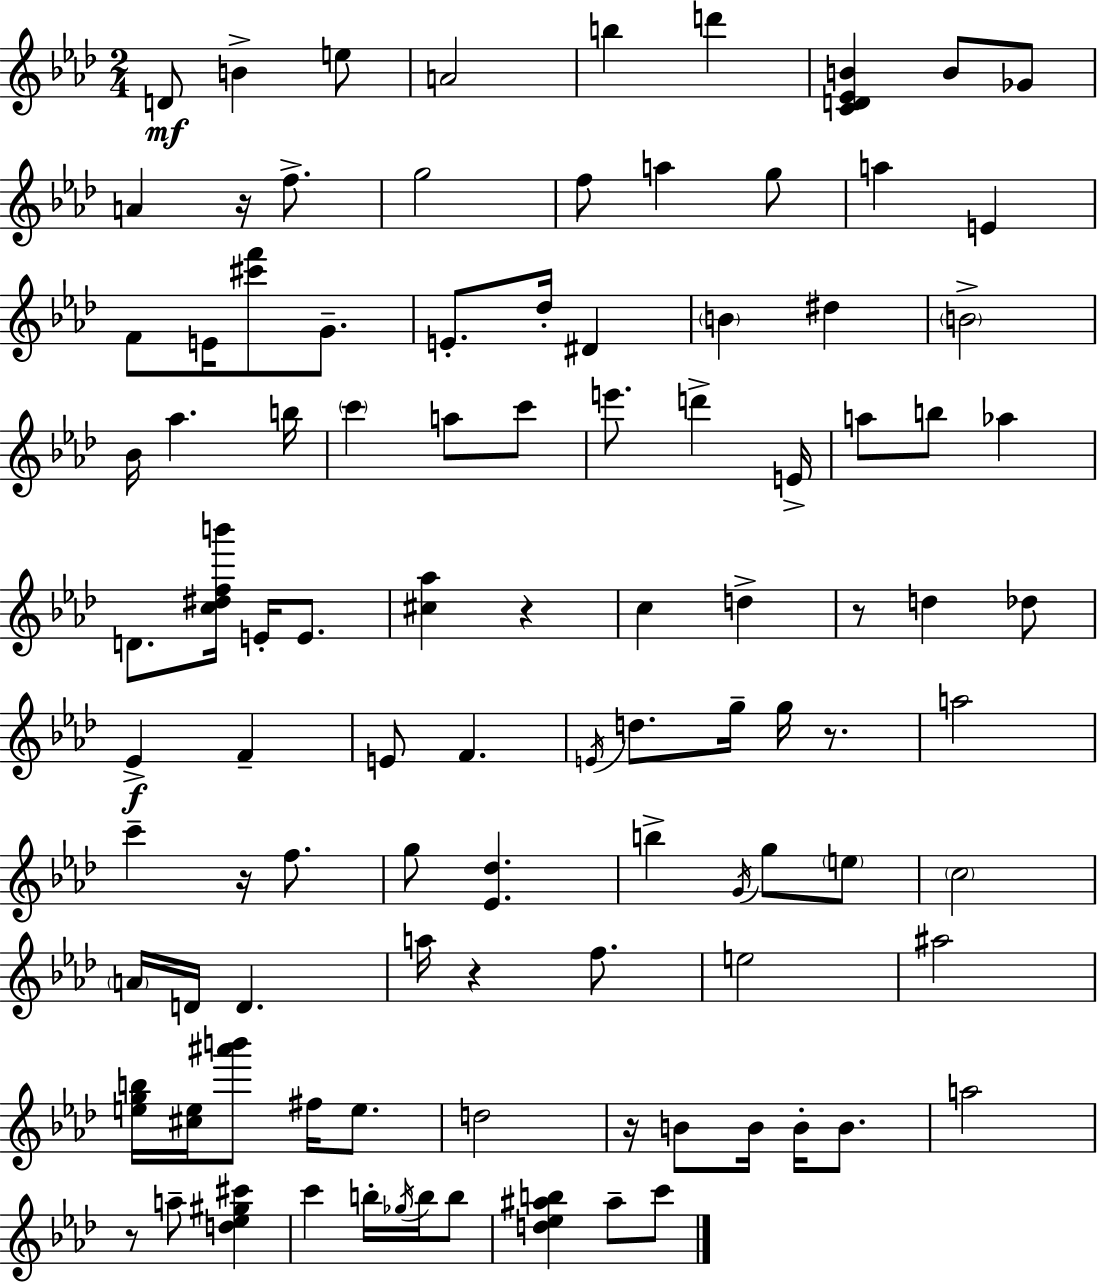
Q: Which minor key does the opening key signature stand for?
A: F minor